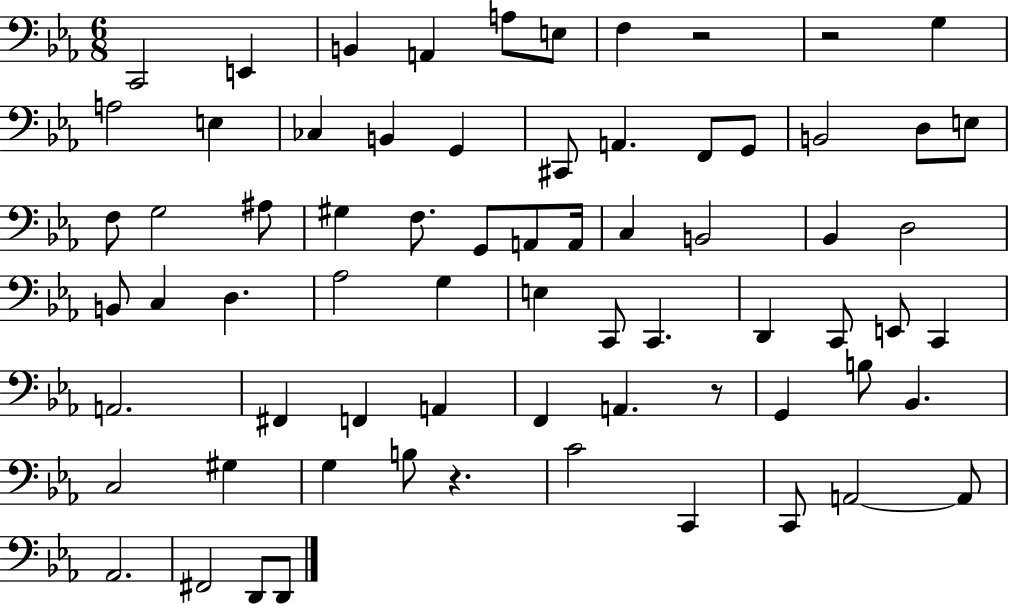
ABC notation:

X:1
T:
M:6/8
L:1/8
K:Eb clef=bass
C,,4 =E,,2 | =B,,2 =A,,2 =A, =E, | F,2 z4 | z4 G,2 |
=A,4 =E,2 | _C,2 =B,,2 G,,2 | ^C,, =A,,3 F,, G,, | =B,,4 D, =E, |
F, G,4 ^A, | ^G,2 F,3/2 =G,, =A,, =A,,/2 | C,2 =B,,4 | B,,2 D,4 |
=B,, C,2 D,3 | A,4 G,2 | =E,2 C,, C,,3 | D,,2 C,, =E,, C,,2 |
=A,,6 | ^F,,2 =F,,2 =A,,2 | F,,2 =A,,3 z | G,,2 =B, _B,,3 |
C,4 ^G,2 | G,2 =B, z3 | C4 C,,2 | C,, =A,,4- =A,, |
A,,6 | ^F,,4 D,, D,, |]